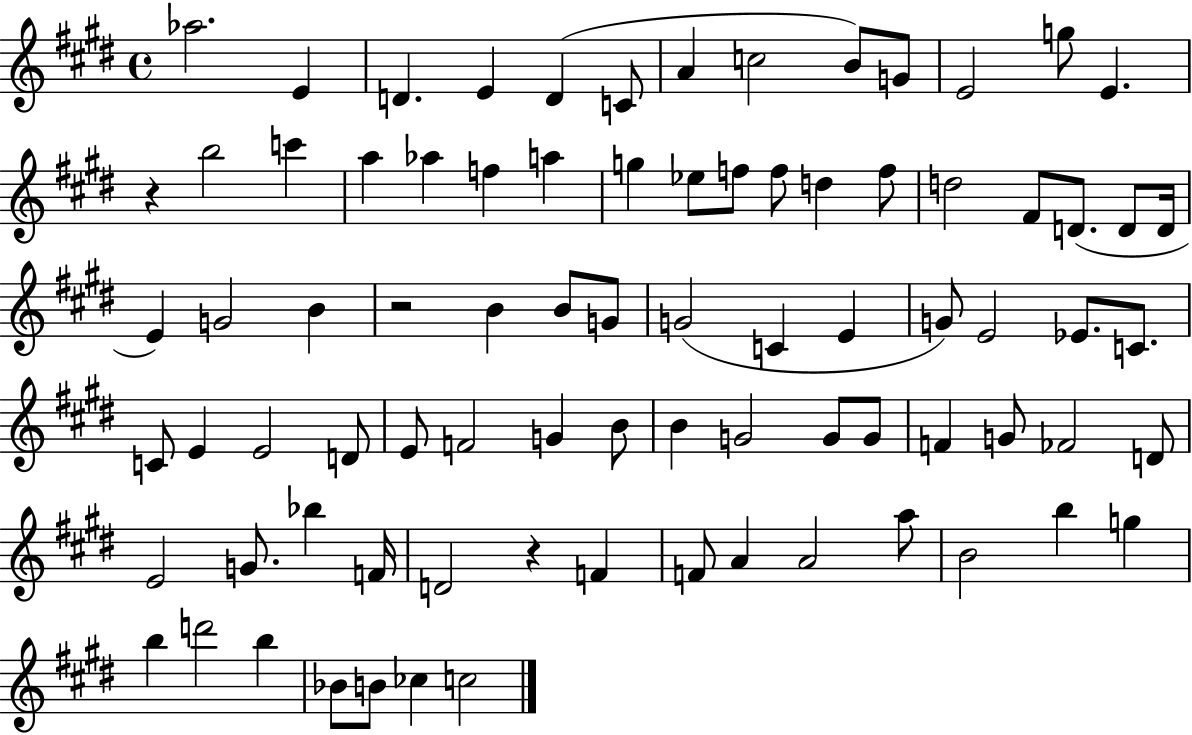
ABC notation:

X:1
T:
M:C
L:1/8
K:E
_a6 E2 | =D3 E2 (=D2 =C | A2 =c4 B) =G | E4 =g E3 |
z2 b4 =c'2 | a2 _a2 =f2 =a2 | =g2 _e =f =f =d2 =f | =d4 F (=D3/2 =D =D/2 |
E2) =G4 B2 | z4 B2 B =G | (=G4 =C2 E2 | =G) E4 _E3/2 =C3/2 |
=C E2 E4 =D | E =F4 =G2 B | B2 =G4 =G =G | =F2 =G _F4 =D |
E4 =G3/2 _b2 =F/2 | =D4 z2 =F2 | =F A2 A4 a | B4 b2 =g2 |
b2 =d'4 b2 | _B =B _c2 =c4 |]